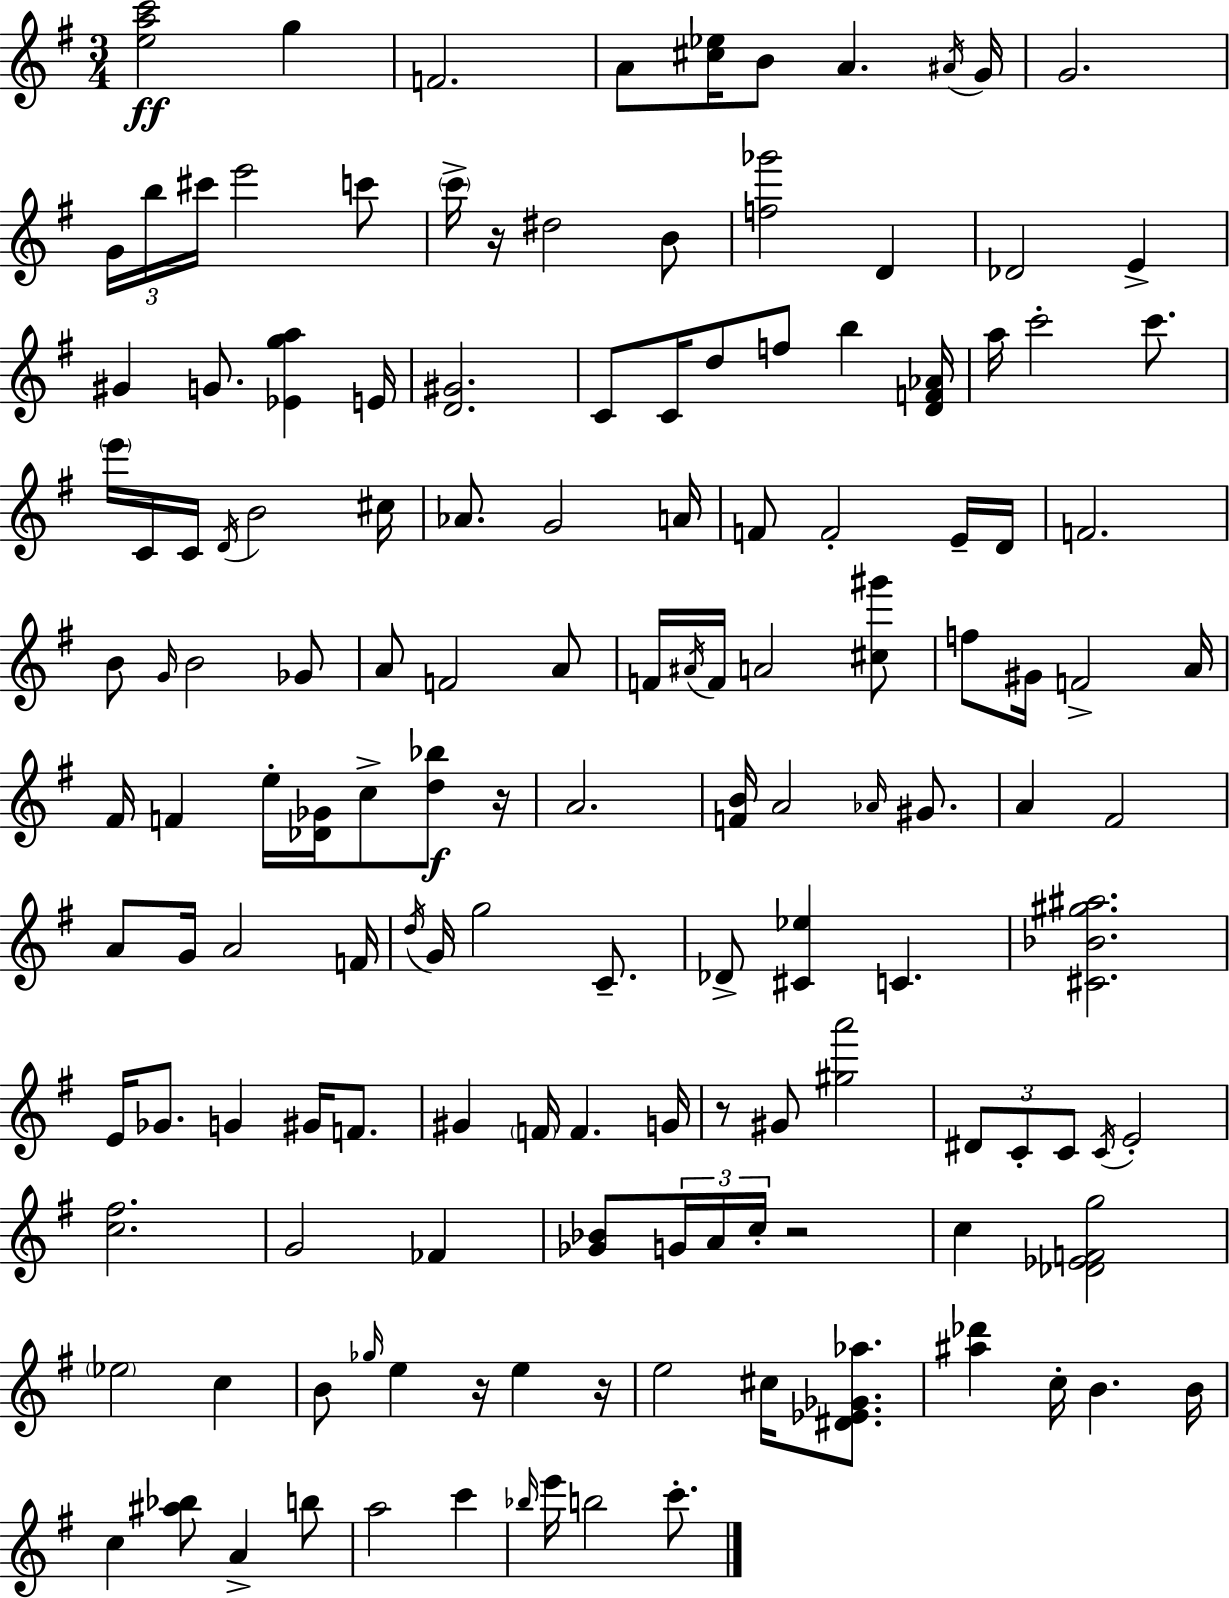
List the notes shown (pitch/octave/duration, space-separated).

[E5,A5,C6]/h G5/q F4/h. A4/e [C#5,Eb5]/s B4/e A4/q. {A#4/s} G4/s G4/h. 3(G4/s B5/s C#6/s) E6/h C6/e C6/s R/s D#5/h B4/e [F5,Gb6]/h D4/q Db4/h E4/q G#4/q G4/e. [Eb4,G5,A5]/q E4/s [D4,G#4]/h. C4/e C4/s D5/e F5/e B5/q [D4,F4,Ab4]/s A5/s C6/h C6/e. E6/s C4/s C4/s {D4/s} B4/h C#5/s Ab4/e. G4/h A4/s F4/e F4/h E4/s D4/s F4/h. B4/e {G4/s} B4/h Gb4/e A4/e F4/h A4/e F4/s {A#4/s} F4/s A4/h [C#5,G#6]/e F5/e G#4/s F4/h A4/s F#4/s F4/q E5/s [Db4,Gb4]/s C5/e [D5,Bb5]/e R/s A4/h. [F4,B4]/s A4/h {Ab4/s} G#4/e. A4/q F#4/h A4/e G4/s A4/h F4/s {D5/s} G4/s G5/h C4/e. Db4/e [C#4,Eb5]/q C4/q. [C#4,Bb4,G#5,A#5]/h. E4/s Gb4/e. G4/q G#4/s F4/e. G#4/q F4/s F4/q. G4/s R/e G#4/e [G#5,A6]/h 3(D#4/e C4/e C4/e) {C4/s} E4/h [C5,F#5]/h. G4/h Fb4/q [Gb4,Bb4]/e 3(G4/s A4/s C5/s) R/h C5/q [Db4,Eb4,F4,G5]/h Eb5/h C5/q B4/e {Gb5/s} E5/q R/s E5/q R/s E5/h C#5/s [D#4,Eb4,Gb4,Ab5]/e. [A#5,Db6]/q C5/s B4/q. B4/s C5/q [A#5,Bb5]/e A4/q B5/e A5/h C6/q {Bb5/s} E6/s B5/h C6/e.